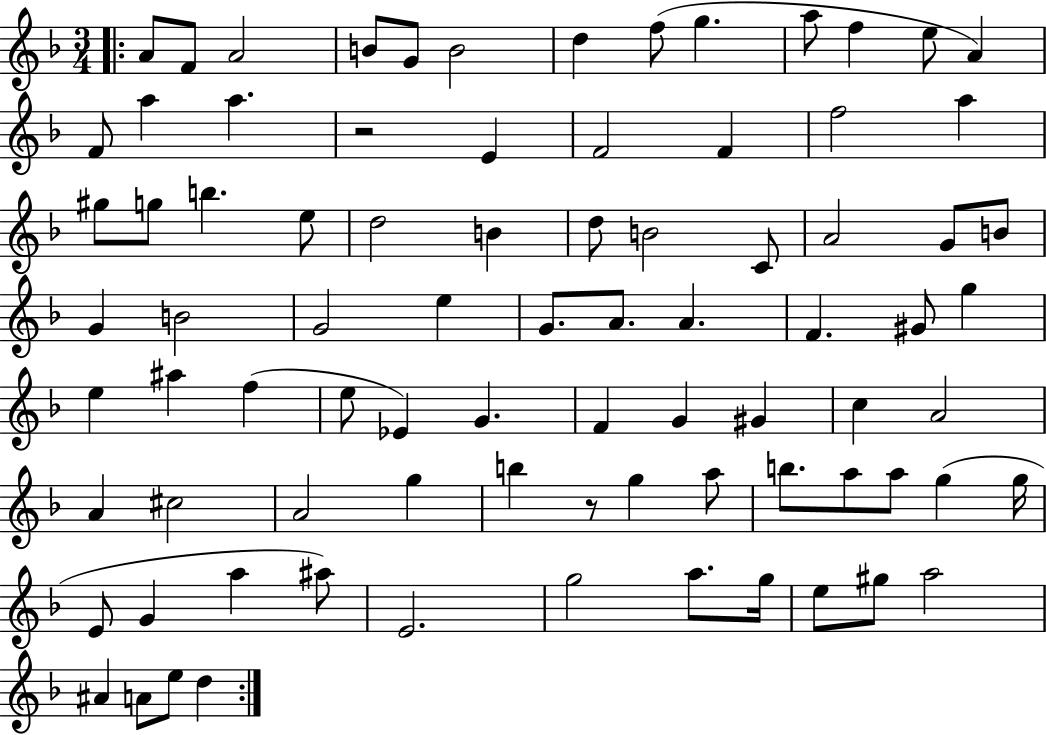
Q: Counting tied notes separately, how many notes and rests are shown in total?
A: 83